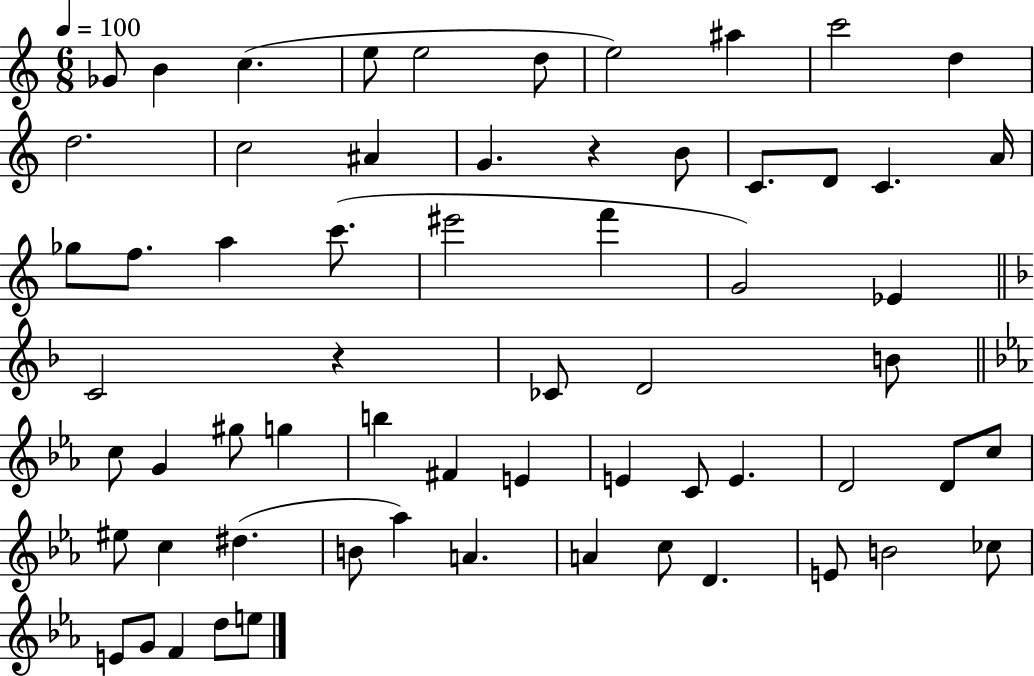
Gb4/e B4/q C5/q. E5/e E5/h D5/e E5/h A#5/q C6/h D5/q D5/h. C5/h A#4/q G4/q. R/q B4/e C4/e. D4/e C4/q. A4/s Gb5/e F5/e. A5/q C6/e. E#6/h F6/q G4/h Eb4/q C4/h R/q Cb4/e D4/h B4/e C5/e G4/q G#5/e G5/q B5/q F#4/q E4/q E4/q C4/e E4/q. D4/h D4/e C5/e E#5/e C5/q D#5/q. B4/e Ab5/q A4/q. A4/q C5/e D4/q. E4/e B4/h Cb5/e E4/e G4/e F4/q D5/e E5/e